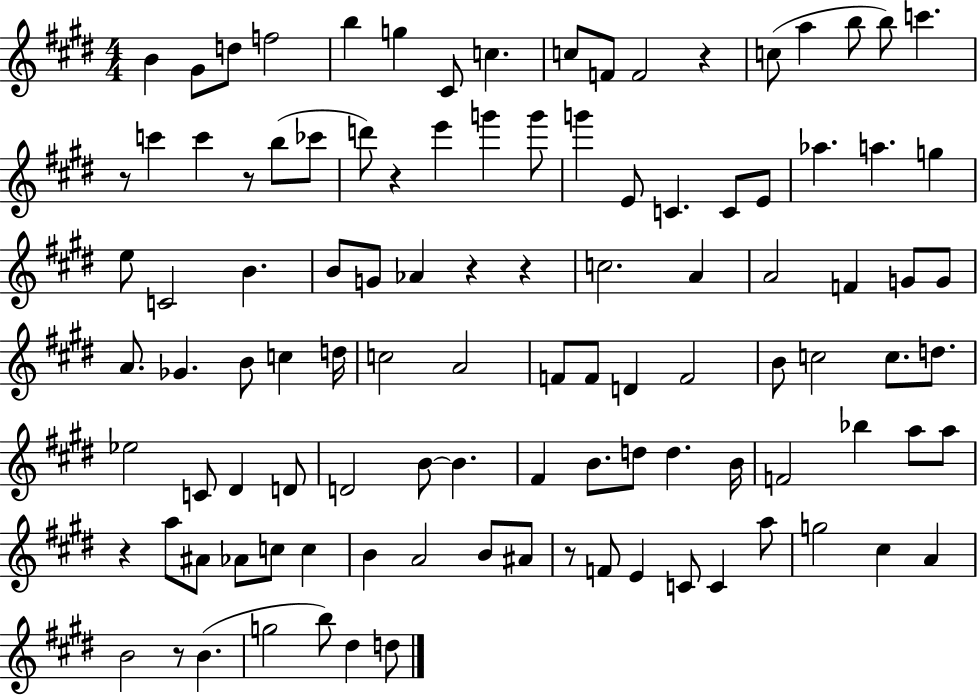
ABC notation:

X:1
T:
M:4/4
L:1/8
K:E
B2 G =d =f4 | b2 =g2 C =c3 | =c =F =F4 z2 | (=c a2 b b) =c'3 |
z =c'2 =c'2 z (b _c' | =d') z2 e'2 =g'2 =g' | =g'2 E =C3 =C E | _a3 =a3 =g2 |
e =C4 B3 | B =G _A2 z2 z2 | =c6 A2 | A4 =F2 =G =G |
A3/2 _G3 B =c2 =d/2 | =c4 A4 | =F =F =D2 =F4 | B =c4 =c3/2 =d3/2 |
_e4 =C D2 =D | =D4 B- B3 | F2 B3/2 =d =d3 B/2 | =F4 _b2 a a |
z2 a ^A _A =c =c2 | B2 A4 B ^A | z =F E2 =C =C2 a | =g4 c2 A2 |
B4 z (B3 | =g4 b) d2 =d |]